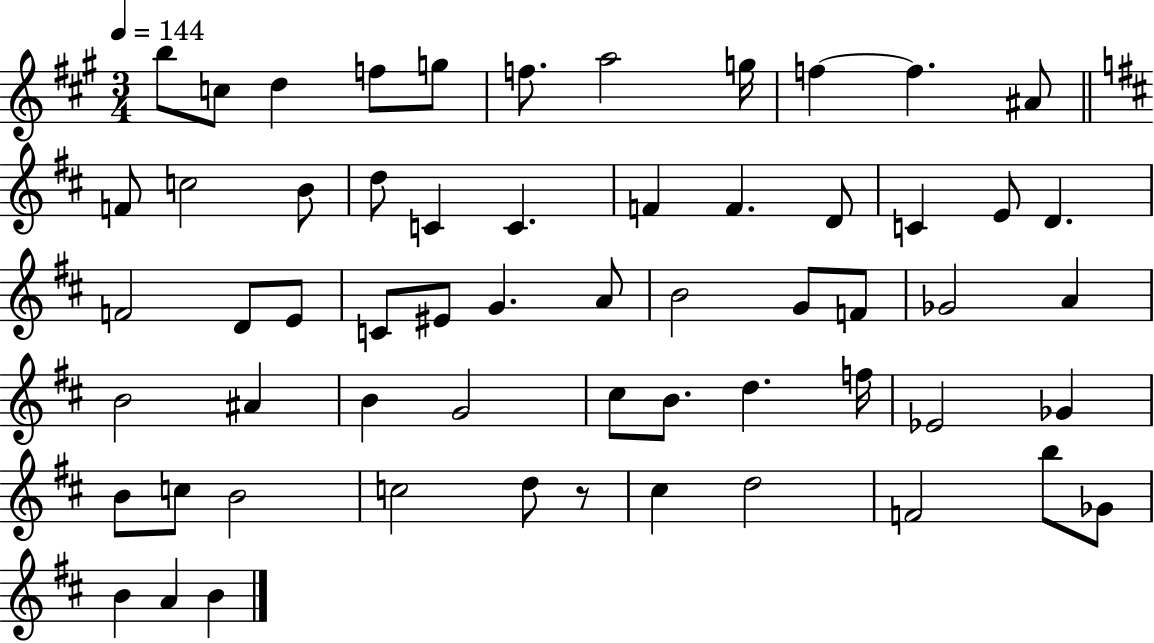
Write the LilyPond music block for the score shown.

{
  \clef treble
  \numericTimeSignature
  \time 3/4
  \key a \major
  \tempo 4 = 144
  b''8 c''8 d''4 f''8 g''8 | f''8. a''2 g''16 | f''4~ f''4. ais'8 | \bar "||" \break \key d \major f'8 c''2 b'8 | d''8 c'4 c'4. | f'4 f'4. d'8 | c'4 e'8 d'4. | \break f'2 d'8 e'8 | c'8 eis'8 g'4. a'8 | b'2 g'8 f'8 | ges'2 a'4 | \break b'2 ais'4 | b'4 g'2 | cis''8 b'8. d''4. f''16 | ees'2 ges'4 | \break b'8 c''8 b'2 | c''2 d''8 r8 | cis''4 d''2 | f'2 b''8 ges'8 | \break b'4 a'4 b'4 | \bar "|."
}